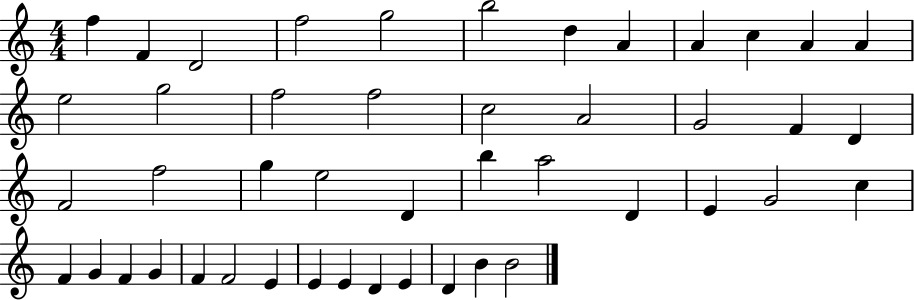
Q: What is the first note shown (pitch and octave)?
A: F5